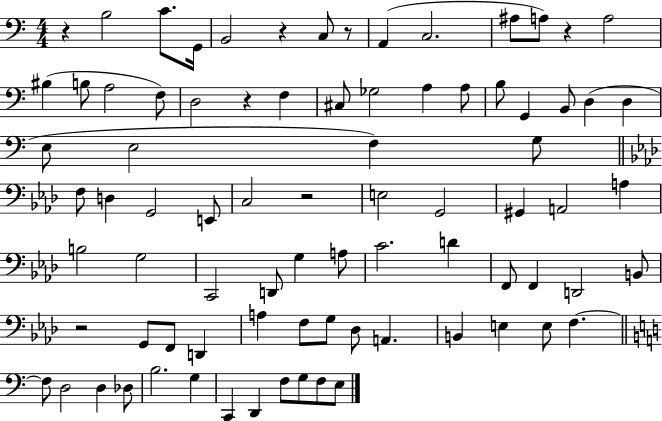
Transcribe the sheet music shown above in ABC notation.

X:1
T:
M:4/4
L:1/8
K:C clef=bass
z2 B,4 C3/2 G,,/2 | B,,4 z2 C, z | (A,,2 C,6 | ^A, =A,) z2 =A,4 |
(^B,2 =B, A,4 F,) | D,4 z2 F,2 | ^C, _G,4 A,2 A, | B, G,,2 B,, (D,2 D,2 |
E, E,4 F,2) G, ||
K:Ab clef=bass
F, =D,2 G,,4 =E,, | C,4 z4 | =E,4 G,,4 | ^G,,2 =A,,4 =A,2 |
=B,4 G,4 | C,,4 =D,, G,2 =A, | C6 =D2 | F,, F,,2 =D,,4 =B,, |
z4 G,, F,, =D,,2 | =A,2 F, G, D, =A,,3 | =B,,2 =E,2 =E, F,3- ||
K:Am clef=bass
F, D,4 D,2 _D, | B,6 G,2 | C,,2 D,,2 F, G, F, E, |]